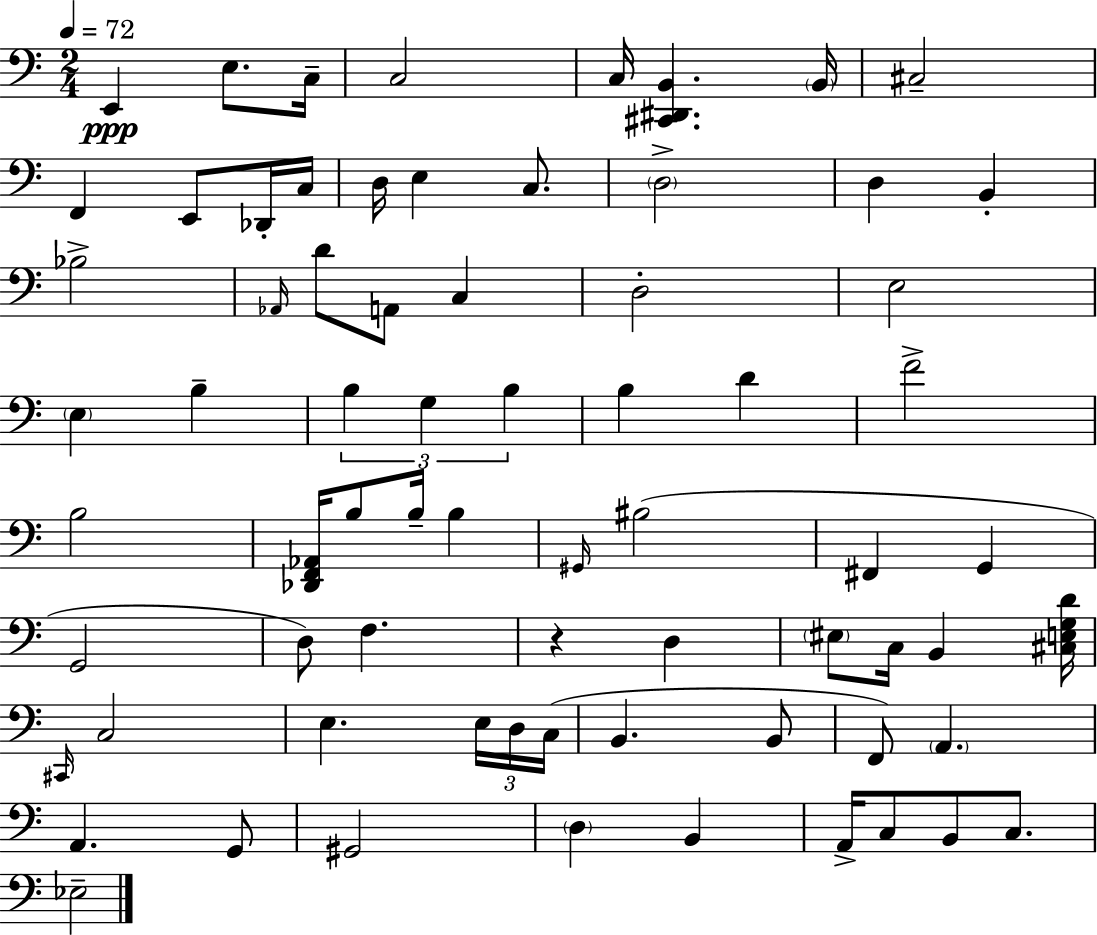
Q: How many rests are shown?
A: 1